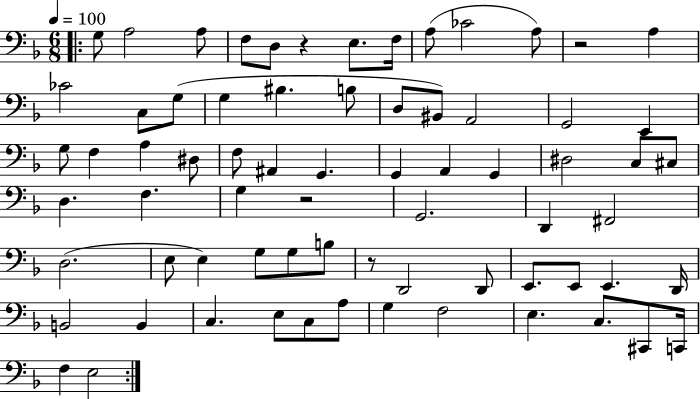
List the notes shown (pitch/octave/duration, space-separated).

G3/e A3/h A3/e F3/e D3/e R/q E3/e. F3/s A3/e Cb4/h A3/e R/h A3/q Cb4/h C3/e G3/e G3/q B#3/q. B3/e D3/e B#2/e A2/h G2/h E2/q G3/e F3/q A3/q D#3/e F3/e A#2/q G2/q. G2/q A2/q G2/q D#3/h C3/e C#3/e D3/q. F3/q. G3/q R/h G2/h. D2/q F#2/h D3/h. E3/e E3/q G3/e G3/e B3/e R/e D2/h D2/e E2/e. E2/e E2/q. D2/s B2/h B2/q C3/q. E3/e C3/e A3/e G3/q F3/h E3/q. C3/e. C#2/e C2/s F3/q E3/h